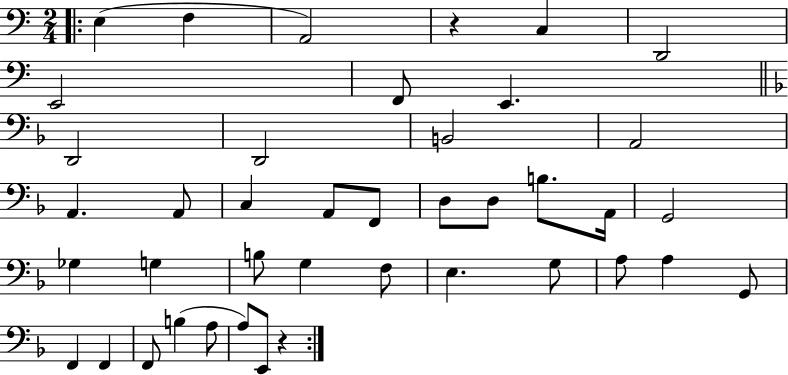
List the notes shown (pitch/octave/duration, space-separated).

E3/q F3/q A2/h R/q C3/q D2/h E2/h F2/e E2/q. D2/h D2/h B2/h A2/h A2/q. A2/e C3/q A2/e F2/e D3/e D3/e B3/e. A2/s G2/h Gb3/q G3/q B3/e G3/q F3/e E3/q. G3/e A3/e A3/q G2/e F2/q F2/q F2/e B3/q A3/e A3/e E2/e R/q